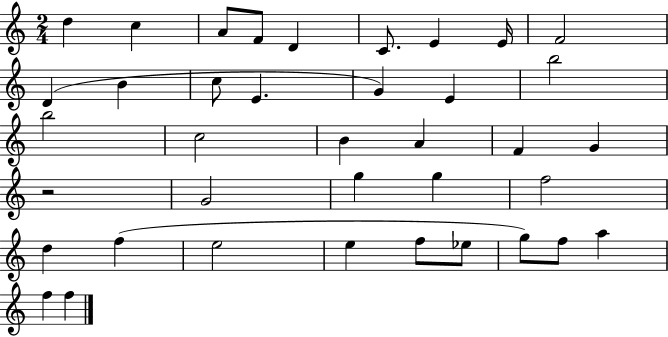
{
  \clef treble
  \numericTimeSignature
  \time 2/4
  \key c \major
  d''4 c''4 | a'8 f'8 d'4 | c'8. e'4 e'16 | f'2 | \break d'4( b'4 | c''8 e'4. | g'4) e'4 | b''2 | \break b''2 | c''2 | b'4 a'4 | f'4 g'4 | \break r2 | g'2 | g''4 g''4 | f''2 | \break d''4 f''4( | e''2 | e''4 f''8 ees''8 | g''8) f''8 a''4 | \break f''4 f''4 | \bar "|."
}